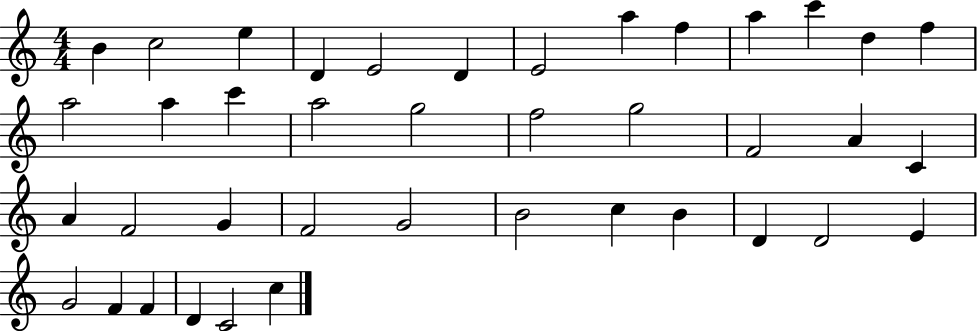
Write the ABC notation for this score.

X:1
T:
M:4/4
L:1/8
K:C
B2 c4 e2 | D2 E4 D2 | E4 a2 f2 | a2 c'2 d2 f2 |
a4 a2 c'2 | a4 g4 | f4 g4 | F4 A2 C2 |
A2 F4 G2 | F4 G4 | B4 c2 B2 | D2 D4 E2 |
G4 F2 F2 | D2 C4 c2 |]